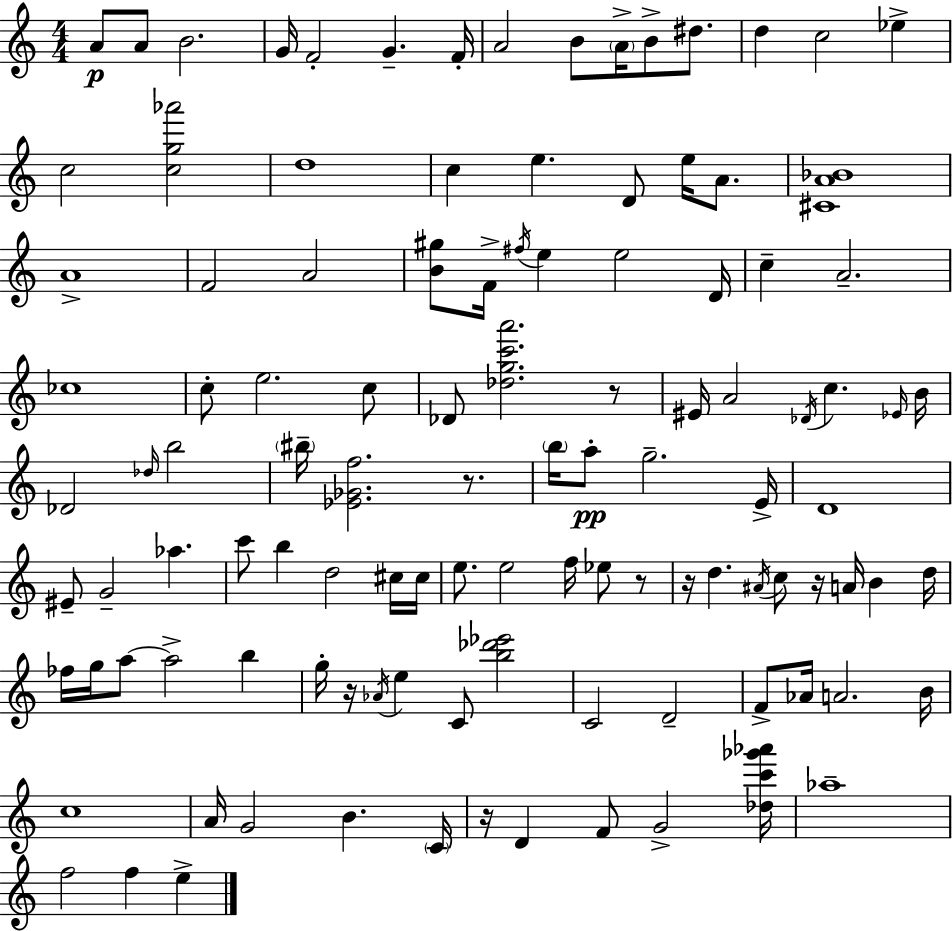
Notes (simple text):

A4/e A4/e B4/h. G4/s F4/h G4/q. F4/s A4/h B4/e A4/s B4/e D#5/e. D5/q C5/h Eb5/q C5/h [C5,G5,Ab6]/h D5/w C5/q E5/q. D4/e E5/s A4/e. [C#4,A4,Bb4]/w A4/w F4/h A4/h [B4,G#5]/e F4/s {F#5/s} E5/q E5/h D4/s C5/q A4/h. Cb5/w C5/e E5/h. C5/e Db4/e [Db5,G5,C6,A6]/h. R/e E#4/s A4/h {Db4/s} C5/q. {Eb4/s} B4/s Db4/h {Db5/s} B5/h B#5/s [Eb4,Gb4,F5]/h. R/e. B5/s A5/e G5/h. E4/s D4/w E#4/e G4/h Ab5/q. C6/e B5/q D5/h C#5/s C#5/s E5/e. E5/h F5/s Eb5/e R/e R/s D5/q. {A#4/s} C5/e R/s A4/s B4/q D5/s Fb5/s G5/s A5/e A5/h B5/q G5/s R/s {Ab4/s} E5/q C4/e [B5,Db6,Eb6]/h C4/h D4/h F4/e Ab4/s A4/h. B4/s C5/w A4/s G4/h B4/q. C4/s R/s D4/q F4/e G4/h [Db5,C6,Gb6,Ab6]/s Ab5/w F5/h F5/q E5/q